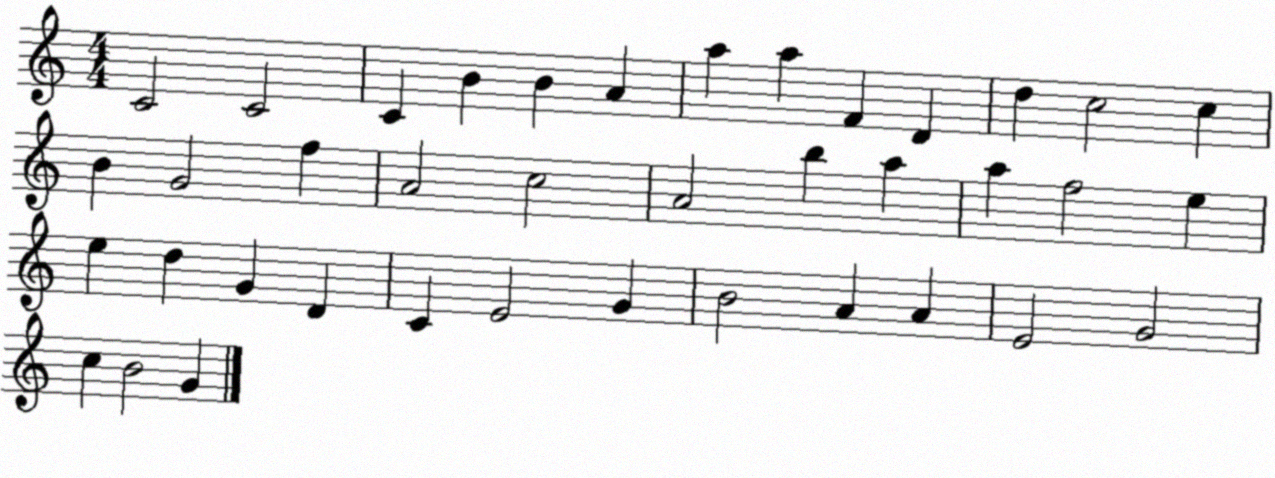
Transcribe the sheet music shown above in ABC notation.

X:1
T:
M:4/4
L:1/8
K:C
C4 C4 | C2 B2 B2 A2 | a2 a2 F2 D2 | d2 c4 c2 |
B2 G4 f2 | A4 c4 | A4 b2 a2 | a2 f4 e2 |
e2 d2 G2 D2 | C2 E4 G2 | B4 A2 A2 | E4 G4 |
c2 B4 G2 |]